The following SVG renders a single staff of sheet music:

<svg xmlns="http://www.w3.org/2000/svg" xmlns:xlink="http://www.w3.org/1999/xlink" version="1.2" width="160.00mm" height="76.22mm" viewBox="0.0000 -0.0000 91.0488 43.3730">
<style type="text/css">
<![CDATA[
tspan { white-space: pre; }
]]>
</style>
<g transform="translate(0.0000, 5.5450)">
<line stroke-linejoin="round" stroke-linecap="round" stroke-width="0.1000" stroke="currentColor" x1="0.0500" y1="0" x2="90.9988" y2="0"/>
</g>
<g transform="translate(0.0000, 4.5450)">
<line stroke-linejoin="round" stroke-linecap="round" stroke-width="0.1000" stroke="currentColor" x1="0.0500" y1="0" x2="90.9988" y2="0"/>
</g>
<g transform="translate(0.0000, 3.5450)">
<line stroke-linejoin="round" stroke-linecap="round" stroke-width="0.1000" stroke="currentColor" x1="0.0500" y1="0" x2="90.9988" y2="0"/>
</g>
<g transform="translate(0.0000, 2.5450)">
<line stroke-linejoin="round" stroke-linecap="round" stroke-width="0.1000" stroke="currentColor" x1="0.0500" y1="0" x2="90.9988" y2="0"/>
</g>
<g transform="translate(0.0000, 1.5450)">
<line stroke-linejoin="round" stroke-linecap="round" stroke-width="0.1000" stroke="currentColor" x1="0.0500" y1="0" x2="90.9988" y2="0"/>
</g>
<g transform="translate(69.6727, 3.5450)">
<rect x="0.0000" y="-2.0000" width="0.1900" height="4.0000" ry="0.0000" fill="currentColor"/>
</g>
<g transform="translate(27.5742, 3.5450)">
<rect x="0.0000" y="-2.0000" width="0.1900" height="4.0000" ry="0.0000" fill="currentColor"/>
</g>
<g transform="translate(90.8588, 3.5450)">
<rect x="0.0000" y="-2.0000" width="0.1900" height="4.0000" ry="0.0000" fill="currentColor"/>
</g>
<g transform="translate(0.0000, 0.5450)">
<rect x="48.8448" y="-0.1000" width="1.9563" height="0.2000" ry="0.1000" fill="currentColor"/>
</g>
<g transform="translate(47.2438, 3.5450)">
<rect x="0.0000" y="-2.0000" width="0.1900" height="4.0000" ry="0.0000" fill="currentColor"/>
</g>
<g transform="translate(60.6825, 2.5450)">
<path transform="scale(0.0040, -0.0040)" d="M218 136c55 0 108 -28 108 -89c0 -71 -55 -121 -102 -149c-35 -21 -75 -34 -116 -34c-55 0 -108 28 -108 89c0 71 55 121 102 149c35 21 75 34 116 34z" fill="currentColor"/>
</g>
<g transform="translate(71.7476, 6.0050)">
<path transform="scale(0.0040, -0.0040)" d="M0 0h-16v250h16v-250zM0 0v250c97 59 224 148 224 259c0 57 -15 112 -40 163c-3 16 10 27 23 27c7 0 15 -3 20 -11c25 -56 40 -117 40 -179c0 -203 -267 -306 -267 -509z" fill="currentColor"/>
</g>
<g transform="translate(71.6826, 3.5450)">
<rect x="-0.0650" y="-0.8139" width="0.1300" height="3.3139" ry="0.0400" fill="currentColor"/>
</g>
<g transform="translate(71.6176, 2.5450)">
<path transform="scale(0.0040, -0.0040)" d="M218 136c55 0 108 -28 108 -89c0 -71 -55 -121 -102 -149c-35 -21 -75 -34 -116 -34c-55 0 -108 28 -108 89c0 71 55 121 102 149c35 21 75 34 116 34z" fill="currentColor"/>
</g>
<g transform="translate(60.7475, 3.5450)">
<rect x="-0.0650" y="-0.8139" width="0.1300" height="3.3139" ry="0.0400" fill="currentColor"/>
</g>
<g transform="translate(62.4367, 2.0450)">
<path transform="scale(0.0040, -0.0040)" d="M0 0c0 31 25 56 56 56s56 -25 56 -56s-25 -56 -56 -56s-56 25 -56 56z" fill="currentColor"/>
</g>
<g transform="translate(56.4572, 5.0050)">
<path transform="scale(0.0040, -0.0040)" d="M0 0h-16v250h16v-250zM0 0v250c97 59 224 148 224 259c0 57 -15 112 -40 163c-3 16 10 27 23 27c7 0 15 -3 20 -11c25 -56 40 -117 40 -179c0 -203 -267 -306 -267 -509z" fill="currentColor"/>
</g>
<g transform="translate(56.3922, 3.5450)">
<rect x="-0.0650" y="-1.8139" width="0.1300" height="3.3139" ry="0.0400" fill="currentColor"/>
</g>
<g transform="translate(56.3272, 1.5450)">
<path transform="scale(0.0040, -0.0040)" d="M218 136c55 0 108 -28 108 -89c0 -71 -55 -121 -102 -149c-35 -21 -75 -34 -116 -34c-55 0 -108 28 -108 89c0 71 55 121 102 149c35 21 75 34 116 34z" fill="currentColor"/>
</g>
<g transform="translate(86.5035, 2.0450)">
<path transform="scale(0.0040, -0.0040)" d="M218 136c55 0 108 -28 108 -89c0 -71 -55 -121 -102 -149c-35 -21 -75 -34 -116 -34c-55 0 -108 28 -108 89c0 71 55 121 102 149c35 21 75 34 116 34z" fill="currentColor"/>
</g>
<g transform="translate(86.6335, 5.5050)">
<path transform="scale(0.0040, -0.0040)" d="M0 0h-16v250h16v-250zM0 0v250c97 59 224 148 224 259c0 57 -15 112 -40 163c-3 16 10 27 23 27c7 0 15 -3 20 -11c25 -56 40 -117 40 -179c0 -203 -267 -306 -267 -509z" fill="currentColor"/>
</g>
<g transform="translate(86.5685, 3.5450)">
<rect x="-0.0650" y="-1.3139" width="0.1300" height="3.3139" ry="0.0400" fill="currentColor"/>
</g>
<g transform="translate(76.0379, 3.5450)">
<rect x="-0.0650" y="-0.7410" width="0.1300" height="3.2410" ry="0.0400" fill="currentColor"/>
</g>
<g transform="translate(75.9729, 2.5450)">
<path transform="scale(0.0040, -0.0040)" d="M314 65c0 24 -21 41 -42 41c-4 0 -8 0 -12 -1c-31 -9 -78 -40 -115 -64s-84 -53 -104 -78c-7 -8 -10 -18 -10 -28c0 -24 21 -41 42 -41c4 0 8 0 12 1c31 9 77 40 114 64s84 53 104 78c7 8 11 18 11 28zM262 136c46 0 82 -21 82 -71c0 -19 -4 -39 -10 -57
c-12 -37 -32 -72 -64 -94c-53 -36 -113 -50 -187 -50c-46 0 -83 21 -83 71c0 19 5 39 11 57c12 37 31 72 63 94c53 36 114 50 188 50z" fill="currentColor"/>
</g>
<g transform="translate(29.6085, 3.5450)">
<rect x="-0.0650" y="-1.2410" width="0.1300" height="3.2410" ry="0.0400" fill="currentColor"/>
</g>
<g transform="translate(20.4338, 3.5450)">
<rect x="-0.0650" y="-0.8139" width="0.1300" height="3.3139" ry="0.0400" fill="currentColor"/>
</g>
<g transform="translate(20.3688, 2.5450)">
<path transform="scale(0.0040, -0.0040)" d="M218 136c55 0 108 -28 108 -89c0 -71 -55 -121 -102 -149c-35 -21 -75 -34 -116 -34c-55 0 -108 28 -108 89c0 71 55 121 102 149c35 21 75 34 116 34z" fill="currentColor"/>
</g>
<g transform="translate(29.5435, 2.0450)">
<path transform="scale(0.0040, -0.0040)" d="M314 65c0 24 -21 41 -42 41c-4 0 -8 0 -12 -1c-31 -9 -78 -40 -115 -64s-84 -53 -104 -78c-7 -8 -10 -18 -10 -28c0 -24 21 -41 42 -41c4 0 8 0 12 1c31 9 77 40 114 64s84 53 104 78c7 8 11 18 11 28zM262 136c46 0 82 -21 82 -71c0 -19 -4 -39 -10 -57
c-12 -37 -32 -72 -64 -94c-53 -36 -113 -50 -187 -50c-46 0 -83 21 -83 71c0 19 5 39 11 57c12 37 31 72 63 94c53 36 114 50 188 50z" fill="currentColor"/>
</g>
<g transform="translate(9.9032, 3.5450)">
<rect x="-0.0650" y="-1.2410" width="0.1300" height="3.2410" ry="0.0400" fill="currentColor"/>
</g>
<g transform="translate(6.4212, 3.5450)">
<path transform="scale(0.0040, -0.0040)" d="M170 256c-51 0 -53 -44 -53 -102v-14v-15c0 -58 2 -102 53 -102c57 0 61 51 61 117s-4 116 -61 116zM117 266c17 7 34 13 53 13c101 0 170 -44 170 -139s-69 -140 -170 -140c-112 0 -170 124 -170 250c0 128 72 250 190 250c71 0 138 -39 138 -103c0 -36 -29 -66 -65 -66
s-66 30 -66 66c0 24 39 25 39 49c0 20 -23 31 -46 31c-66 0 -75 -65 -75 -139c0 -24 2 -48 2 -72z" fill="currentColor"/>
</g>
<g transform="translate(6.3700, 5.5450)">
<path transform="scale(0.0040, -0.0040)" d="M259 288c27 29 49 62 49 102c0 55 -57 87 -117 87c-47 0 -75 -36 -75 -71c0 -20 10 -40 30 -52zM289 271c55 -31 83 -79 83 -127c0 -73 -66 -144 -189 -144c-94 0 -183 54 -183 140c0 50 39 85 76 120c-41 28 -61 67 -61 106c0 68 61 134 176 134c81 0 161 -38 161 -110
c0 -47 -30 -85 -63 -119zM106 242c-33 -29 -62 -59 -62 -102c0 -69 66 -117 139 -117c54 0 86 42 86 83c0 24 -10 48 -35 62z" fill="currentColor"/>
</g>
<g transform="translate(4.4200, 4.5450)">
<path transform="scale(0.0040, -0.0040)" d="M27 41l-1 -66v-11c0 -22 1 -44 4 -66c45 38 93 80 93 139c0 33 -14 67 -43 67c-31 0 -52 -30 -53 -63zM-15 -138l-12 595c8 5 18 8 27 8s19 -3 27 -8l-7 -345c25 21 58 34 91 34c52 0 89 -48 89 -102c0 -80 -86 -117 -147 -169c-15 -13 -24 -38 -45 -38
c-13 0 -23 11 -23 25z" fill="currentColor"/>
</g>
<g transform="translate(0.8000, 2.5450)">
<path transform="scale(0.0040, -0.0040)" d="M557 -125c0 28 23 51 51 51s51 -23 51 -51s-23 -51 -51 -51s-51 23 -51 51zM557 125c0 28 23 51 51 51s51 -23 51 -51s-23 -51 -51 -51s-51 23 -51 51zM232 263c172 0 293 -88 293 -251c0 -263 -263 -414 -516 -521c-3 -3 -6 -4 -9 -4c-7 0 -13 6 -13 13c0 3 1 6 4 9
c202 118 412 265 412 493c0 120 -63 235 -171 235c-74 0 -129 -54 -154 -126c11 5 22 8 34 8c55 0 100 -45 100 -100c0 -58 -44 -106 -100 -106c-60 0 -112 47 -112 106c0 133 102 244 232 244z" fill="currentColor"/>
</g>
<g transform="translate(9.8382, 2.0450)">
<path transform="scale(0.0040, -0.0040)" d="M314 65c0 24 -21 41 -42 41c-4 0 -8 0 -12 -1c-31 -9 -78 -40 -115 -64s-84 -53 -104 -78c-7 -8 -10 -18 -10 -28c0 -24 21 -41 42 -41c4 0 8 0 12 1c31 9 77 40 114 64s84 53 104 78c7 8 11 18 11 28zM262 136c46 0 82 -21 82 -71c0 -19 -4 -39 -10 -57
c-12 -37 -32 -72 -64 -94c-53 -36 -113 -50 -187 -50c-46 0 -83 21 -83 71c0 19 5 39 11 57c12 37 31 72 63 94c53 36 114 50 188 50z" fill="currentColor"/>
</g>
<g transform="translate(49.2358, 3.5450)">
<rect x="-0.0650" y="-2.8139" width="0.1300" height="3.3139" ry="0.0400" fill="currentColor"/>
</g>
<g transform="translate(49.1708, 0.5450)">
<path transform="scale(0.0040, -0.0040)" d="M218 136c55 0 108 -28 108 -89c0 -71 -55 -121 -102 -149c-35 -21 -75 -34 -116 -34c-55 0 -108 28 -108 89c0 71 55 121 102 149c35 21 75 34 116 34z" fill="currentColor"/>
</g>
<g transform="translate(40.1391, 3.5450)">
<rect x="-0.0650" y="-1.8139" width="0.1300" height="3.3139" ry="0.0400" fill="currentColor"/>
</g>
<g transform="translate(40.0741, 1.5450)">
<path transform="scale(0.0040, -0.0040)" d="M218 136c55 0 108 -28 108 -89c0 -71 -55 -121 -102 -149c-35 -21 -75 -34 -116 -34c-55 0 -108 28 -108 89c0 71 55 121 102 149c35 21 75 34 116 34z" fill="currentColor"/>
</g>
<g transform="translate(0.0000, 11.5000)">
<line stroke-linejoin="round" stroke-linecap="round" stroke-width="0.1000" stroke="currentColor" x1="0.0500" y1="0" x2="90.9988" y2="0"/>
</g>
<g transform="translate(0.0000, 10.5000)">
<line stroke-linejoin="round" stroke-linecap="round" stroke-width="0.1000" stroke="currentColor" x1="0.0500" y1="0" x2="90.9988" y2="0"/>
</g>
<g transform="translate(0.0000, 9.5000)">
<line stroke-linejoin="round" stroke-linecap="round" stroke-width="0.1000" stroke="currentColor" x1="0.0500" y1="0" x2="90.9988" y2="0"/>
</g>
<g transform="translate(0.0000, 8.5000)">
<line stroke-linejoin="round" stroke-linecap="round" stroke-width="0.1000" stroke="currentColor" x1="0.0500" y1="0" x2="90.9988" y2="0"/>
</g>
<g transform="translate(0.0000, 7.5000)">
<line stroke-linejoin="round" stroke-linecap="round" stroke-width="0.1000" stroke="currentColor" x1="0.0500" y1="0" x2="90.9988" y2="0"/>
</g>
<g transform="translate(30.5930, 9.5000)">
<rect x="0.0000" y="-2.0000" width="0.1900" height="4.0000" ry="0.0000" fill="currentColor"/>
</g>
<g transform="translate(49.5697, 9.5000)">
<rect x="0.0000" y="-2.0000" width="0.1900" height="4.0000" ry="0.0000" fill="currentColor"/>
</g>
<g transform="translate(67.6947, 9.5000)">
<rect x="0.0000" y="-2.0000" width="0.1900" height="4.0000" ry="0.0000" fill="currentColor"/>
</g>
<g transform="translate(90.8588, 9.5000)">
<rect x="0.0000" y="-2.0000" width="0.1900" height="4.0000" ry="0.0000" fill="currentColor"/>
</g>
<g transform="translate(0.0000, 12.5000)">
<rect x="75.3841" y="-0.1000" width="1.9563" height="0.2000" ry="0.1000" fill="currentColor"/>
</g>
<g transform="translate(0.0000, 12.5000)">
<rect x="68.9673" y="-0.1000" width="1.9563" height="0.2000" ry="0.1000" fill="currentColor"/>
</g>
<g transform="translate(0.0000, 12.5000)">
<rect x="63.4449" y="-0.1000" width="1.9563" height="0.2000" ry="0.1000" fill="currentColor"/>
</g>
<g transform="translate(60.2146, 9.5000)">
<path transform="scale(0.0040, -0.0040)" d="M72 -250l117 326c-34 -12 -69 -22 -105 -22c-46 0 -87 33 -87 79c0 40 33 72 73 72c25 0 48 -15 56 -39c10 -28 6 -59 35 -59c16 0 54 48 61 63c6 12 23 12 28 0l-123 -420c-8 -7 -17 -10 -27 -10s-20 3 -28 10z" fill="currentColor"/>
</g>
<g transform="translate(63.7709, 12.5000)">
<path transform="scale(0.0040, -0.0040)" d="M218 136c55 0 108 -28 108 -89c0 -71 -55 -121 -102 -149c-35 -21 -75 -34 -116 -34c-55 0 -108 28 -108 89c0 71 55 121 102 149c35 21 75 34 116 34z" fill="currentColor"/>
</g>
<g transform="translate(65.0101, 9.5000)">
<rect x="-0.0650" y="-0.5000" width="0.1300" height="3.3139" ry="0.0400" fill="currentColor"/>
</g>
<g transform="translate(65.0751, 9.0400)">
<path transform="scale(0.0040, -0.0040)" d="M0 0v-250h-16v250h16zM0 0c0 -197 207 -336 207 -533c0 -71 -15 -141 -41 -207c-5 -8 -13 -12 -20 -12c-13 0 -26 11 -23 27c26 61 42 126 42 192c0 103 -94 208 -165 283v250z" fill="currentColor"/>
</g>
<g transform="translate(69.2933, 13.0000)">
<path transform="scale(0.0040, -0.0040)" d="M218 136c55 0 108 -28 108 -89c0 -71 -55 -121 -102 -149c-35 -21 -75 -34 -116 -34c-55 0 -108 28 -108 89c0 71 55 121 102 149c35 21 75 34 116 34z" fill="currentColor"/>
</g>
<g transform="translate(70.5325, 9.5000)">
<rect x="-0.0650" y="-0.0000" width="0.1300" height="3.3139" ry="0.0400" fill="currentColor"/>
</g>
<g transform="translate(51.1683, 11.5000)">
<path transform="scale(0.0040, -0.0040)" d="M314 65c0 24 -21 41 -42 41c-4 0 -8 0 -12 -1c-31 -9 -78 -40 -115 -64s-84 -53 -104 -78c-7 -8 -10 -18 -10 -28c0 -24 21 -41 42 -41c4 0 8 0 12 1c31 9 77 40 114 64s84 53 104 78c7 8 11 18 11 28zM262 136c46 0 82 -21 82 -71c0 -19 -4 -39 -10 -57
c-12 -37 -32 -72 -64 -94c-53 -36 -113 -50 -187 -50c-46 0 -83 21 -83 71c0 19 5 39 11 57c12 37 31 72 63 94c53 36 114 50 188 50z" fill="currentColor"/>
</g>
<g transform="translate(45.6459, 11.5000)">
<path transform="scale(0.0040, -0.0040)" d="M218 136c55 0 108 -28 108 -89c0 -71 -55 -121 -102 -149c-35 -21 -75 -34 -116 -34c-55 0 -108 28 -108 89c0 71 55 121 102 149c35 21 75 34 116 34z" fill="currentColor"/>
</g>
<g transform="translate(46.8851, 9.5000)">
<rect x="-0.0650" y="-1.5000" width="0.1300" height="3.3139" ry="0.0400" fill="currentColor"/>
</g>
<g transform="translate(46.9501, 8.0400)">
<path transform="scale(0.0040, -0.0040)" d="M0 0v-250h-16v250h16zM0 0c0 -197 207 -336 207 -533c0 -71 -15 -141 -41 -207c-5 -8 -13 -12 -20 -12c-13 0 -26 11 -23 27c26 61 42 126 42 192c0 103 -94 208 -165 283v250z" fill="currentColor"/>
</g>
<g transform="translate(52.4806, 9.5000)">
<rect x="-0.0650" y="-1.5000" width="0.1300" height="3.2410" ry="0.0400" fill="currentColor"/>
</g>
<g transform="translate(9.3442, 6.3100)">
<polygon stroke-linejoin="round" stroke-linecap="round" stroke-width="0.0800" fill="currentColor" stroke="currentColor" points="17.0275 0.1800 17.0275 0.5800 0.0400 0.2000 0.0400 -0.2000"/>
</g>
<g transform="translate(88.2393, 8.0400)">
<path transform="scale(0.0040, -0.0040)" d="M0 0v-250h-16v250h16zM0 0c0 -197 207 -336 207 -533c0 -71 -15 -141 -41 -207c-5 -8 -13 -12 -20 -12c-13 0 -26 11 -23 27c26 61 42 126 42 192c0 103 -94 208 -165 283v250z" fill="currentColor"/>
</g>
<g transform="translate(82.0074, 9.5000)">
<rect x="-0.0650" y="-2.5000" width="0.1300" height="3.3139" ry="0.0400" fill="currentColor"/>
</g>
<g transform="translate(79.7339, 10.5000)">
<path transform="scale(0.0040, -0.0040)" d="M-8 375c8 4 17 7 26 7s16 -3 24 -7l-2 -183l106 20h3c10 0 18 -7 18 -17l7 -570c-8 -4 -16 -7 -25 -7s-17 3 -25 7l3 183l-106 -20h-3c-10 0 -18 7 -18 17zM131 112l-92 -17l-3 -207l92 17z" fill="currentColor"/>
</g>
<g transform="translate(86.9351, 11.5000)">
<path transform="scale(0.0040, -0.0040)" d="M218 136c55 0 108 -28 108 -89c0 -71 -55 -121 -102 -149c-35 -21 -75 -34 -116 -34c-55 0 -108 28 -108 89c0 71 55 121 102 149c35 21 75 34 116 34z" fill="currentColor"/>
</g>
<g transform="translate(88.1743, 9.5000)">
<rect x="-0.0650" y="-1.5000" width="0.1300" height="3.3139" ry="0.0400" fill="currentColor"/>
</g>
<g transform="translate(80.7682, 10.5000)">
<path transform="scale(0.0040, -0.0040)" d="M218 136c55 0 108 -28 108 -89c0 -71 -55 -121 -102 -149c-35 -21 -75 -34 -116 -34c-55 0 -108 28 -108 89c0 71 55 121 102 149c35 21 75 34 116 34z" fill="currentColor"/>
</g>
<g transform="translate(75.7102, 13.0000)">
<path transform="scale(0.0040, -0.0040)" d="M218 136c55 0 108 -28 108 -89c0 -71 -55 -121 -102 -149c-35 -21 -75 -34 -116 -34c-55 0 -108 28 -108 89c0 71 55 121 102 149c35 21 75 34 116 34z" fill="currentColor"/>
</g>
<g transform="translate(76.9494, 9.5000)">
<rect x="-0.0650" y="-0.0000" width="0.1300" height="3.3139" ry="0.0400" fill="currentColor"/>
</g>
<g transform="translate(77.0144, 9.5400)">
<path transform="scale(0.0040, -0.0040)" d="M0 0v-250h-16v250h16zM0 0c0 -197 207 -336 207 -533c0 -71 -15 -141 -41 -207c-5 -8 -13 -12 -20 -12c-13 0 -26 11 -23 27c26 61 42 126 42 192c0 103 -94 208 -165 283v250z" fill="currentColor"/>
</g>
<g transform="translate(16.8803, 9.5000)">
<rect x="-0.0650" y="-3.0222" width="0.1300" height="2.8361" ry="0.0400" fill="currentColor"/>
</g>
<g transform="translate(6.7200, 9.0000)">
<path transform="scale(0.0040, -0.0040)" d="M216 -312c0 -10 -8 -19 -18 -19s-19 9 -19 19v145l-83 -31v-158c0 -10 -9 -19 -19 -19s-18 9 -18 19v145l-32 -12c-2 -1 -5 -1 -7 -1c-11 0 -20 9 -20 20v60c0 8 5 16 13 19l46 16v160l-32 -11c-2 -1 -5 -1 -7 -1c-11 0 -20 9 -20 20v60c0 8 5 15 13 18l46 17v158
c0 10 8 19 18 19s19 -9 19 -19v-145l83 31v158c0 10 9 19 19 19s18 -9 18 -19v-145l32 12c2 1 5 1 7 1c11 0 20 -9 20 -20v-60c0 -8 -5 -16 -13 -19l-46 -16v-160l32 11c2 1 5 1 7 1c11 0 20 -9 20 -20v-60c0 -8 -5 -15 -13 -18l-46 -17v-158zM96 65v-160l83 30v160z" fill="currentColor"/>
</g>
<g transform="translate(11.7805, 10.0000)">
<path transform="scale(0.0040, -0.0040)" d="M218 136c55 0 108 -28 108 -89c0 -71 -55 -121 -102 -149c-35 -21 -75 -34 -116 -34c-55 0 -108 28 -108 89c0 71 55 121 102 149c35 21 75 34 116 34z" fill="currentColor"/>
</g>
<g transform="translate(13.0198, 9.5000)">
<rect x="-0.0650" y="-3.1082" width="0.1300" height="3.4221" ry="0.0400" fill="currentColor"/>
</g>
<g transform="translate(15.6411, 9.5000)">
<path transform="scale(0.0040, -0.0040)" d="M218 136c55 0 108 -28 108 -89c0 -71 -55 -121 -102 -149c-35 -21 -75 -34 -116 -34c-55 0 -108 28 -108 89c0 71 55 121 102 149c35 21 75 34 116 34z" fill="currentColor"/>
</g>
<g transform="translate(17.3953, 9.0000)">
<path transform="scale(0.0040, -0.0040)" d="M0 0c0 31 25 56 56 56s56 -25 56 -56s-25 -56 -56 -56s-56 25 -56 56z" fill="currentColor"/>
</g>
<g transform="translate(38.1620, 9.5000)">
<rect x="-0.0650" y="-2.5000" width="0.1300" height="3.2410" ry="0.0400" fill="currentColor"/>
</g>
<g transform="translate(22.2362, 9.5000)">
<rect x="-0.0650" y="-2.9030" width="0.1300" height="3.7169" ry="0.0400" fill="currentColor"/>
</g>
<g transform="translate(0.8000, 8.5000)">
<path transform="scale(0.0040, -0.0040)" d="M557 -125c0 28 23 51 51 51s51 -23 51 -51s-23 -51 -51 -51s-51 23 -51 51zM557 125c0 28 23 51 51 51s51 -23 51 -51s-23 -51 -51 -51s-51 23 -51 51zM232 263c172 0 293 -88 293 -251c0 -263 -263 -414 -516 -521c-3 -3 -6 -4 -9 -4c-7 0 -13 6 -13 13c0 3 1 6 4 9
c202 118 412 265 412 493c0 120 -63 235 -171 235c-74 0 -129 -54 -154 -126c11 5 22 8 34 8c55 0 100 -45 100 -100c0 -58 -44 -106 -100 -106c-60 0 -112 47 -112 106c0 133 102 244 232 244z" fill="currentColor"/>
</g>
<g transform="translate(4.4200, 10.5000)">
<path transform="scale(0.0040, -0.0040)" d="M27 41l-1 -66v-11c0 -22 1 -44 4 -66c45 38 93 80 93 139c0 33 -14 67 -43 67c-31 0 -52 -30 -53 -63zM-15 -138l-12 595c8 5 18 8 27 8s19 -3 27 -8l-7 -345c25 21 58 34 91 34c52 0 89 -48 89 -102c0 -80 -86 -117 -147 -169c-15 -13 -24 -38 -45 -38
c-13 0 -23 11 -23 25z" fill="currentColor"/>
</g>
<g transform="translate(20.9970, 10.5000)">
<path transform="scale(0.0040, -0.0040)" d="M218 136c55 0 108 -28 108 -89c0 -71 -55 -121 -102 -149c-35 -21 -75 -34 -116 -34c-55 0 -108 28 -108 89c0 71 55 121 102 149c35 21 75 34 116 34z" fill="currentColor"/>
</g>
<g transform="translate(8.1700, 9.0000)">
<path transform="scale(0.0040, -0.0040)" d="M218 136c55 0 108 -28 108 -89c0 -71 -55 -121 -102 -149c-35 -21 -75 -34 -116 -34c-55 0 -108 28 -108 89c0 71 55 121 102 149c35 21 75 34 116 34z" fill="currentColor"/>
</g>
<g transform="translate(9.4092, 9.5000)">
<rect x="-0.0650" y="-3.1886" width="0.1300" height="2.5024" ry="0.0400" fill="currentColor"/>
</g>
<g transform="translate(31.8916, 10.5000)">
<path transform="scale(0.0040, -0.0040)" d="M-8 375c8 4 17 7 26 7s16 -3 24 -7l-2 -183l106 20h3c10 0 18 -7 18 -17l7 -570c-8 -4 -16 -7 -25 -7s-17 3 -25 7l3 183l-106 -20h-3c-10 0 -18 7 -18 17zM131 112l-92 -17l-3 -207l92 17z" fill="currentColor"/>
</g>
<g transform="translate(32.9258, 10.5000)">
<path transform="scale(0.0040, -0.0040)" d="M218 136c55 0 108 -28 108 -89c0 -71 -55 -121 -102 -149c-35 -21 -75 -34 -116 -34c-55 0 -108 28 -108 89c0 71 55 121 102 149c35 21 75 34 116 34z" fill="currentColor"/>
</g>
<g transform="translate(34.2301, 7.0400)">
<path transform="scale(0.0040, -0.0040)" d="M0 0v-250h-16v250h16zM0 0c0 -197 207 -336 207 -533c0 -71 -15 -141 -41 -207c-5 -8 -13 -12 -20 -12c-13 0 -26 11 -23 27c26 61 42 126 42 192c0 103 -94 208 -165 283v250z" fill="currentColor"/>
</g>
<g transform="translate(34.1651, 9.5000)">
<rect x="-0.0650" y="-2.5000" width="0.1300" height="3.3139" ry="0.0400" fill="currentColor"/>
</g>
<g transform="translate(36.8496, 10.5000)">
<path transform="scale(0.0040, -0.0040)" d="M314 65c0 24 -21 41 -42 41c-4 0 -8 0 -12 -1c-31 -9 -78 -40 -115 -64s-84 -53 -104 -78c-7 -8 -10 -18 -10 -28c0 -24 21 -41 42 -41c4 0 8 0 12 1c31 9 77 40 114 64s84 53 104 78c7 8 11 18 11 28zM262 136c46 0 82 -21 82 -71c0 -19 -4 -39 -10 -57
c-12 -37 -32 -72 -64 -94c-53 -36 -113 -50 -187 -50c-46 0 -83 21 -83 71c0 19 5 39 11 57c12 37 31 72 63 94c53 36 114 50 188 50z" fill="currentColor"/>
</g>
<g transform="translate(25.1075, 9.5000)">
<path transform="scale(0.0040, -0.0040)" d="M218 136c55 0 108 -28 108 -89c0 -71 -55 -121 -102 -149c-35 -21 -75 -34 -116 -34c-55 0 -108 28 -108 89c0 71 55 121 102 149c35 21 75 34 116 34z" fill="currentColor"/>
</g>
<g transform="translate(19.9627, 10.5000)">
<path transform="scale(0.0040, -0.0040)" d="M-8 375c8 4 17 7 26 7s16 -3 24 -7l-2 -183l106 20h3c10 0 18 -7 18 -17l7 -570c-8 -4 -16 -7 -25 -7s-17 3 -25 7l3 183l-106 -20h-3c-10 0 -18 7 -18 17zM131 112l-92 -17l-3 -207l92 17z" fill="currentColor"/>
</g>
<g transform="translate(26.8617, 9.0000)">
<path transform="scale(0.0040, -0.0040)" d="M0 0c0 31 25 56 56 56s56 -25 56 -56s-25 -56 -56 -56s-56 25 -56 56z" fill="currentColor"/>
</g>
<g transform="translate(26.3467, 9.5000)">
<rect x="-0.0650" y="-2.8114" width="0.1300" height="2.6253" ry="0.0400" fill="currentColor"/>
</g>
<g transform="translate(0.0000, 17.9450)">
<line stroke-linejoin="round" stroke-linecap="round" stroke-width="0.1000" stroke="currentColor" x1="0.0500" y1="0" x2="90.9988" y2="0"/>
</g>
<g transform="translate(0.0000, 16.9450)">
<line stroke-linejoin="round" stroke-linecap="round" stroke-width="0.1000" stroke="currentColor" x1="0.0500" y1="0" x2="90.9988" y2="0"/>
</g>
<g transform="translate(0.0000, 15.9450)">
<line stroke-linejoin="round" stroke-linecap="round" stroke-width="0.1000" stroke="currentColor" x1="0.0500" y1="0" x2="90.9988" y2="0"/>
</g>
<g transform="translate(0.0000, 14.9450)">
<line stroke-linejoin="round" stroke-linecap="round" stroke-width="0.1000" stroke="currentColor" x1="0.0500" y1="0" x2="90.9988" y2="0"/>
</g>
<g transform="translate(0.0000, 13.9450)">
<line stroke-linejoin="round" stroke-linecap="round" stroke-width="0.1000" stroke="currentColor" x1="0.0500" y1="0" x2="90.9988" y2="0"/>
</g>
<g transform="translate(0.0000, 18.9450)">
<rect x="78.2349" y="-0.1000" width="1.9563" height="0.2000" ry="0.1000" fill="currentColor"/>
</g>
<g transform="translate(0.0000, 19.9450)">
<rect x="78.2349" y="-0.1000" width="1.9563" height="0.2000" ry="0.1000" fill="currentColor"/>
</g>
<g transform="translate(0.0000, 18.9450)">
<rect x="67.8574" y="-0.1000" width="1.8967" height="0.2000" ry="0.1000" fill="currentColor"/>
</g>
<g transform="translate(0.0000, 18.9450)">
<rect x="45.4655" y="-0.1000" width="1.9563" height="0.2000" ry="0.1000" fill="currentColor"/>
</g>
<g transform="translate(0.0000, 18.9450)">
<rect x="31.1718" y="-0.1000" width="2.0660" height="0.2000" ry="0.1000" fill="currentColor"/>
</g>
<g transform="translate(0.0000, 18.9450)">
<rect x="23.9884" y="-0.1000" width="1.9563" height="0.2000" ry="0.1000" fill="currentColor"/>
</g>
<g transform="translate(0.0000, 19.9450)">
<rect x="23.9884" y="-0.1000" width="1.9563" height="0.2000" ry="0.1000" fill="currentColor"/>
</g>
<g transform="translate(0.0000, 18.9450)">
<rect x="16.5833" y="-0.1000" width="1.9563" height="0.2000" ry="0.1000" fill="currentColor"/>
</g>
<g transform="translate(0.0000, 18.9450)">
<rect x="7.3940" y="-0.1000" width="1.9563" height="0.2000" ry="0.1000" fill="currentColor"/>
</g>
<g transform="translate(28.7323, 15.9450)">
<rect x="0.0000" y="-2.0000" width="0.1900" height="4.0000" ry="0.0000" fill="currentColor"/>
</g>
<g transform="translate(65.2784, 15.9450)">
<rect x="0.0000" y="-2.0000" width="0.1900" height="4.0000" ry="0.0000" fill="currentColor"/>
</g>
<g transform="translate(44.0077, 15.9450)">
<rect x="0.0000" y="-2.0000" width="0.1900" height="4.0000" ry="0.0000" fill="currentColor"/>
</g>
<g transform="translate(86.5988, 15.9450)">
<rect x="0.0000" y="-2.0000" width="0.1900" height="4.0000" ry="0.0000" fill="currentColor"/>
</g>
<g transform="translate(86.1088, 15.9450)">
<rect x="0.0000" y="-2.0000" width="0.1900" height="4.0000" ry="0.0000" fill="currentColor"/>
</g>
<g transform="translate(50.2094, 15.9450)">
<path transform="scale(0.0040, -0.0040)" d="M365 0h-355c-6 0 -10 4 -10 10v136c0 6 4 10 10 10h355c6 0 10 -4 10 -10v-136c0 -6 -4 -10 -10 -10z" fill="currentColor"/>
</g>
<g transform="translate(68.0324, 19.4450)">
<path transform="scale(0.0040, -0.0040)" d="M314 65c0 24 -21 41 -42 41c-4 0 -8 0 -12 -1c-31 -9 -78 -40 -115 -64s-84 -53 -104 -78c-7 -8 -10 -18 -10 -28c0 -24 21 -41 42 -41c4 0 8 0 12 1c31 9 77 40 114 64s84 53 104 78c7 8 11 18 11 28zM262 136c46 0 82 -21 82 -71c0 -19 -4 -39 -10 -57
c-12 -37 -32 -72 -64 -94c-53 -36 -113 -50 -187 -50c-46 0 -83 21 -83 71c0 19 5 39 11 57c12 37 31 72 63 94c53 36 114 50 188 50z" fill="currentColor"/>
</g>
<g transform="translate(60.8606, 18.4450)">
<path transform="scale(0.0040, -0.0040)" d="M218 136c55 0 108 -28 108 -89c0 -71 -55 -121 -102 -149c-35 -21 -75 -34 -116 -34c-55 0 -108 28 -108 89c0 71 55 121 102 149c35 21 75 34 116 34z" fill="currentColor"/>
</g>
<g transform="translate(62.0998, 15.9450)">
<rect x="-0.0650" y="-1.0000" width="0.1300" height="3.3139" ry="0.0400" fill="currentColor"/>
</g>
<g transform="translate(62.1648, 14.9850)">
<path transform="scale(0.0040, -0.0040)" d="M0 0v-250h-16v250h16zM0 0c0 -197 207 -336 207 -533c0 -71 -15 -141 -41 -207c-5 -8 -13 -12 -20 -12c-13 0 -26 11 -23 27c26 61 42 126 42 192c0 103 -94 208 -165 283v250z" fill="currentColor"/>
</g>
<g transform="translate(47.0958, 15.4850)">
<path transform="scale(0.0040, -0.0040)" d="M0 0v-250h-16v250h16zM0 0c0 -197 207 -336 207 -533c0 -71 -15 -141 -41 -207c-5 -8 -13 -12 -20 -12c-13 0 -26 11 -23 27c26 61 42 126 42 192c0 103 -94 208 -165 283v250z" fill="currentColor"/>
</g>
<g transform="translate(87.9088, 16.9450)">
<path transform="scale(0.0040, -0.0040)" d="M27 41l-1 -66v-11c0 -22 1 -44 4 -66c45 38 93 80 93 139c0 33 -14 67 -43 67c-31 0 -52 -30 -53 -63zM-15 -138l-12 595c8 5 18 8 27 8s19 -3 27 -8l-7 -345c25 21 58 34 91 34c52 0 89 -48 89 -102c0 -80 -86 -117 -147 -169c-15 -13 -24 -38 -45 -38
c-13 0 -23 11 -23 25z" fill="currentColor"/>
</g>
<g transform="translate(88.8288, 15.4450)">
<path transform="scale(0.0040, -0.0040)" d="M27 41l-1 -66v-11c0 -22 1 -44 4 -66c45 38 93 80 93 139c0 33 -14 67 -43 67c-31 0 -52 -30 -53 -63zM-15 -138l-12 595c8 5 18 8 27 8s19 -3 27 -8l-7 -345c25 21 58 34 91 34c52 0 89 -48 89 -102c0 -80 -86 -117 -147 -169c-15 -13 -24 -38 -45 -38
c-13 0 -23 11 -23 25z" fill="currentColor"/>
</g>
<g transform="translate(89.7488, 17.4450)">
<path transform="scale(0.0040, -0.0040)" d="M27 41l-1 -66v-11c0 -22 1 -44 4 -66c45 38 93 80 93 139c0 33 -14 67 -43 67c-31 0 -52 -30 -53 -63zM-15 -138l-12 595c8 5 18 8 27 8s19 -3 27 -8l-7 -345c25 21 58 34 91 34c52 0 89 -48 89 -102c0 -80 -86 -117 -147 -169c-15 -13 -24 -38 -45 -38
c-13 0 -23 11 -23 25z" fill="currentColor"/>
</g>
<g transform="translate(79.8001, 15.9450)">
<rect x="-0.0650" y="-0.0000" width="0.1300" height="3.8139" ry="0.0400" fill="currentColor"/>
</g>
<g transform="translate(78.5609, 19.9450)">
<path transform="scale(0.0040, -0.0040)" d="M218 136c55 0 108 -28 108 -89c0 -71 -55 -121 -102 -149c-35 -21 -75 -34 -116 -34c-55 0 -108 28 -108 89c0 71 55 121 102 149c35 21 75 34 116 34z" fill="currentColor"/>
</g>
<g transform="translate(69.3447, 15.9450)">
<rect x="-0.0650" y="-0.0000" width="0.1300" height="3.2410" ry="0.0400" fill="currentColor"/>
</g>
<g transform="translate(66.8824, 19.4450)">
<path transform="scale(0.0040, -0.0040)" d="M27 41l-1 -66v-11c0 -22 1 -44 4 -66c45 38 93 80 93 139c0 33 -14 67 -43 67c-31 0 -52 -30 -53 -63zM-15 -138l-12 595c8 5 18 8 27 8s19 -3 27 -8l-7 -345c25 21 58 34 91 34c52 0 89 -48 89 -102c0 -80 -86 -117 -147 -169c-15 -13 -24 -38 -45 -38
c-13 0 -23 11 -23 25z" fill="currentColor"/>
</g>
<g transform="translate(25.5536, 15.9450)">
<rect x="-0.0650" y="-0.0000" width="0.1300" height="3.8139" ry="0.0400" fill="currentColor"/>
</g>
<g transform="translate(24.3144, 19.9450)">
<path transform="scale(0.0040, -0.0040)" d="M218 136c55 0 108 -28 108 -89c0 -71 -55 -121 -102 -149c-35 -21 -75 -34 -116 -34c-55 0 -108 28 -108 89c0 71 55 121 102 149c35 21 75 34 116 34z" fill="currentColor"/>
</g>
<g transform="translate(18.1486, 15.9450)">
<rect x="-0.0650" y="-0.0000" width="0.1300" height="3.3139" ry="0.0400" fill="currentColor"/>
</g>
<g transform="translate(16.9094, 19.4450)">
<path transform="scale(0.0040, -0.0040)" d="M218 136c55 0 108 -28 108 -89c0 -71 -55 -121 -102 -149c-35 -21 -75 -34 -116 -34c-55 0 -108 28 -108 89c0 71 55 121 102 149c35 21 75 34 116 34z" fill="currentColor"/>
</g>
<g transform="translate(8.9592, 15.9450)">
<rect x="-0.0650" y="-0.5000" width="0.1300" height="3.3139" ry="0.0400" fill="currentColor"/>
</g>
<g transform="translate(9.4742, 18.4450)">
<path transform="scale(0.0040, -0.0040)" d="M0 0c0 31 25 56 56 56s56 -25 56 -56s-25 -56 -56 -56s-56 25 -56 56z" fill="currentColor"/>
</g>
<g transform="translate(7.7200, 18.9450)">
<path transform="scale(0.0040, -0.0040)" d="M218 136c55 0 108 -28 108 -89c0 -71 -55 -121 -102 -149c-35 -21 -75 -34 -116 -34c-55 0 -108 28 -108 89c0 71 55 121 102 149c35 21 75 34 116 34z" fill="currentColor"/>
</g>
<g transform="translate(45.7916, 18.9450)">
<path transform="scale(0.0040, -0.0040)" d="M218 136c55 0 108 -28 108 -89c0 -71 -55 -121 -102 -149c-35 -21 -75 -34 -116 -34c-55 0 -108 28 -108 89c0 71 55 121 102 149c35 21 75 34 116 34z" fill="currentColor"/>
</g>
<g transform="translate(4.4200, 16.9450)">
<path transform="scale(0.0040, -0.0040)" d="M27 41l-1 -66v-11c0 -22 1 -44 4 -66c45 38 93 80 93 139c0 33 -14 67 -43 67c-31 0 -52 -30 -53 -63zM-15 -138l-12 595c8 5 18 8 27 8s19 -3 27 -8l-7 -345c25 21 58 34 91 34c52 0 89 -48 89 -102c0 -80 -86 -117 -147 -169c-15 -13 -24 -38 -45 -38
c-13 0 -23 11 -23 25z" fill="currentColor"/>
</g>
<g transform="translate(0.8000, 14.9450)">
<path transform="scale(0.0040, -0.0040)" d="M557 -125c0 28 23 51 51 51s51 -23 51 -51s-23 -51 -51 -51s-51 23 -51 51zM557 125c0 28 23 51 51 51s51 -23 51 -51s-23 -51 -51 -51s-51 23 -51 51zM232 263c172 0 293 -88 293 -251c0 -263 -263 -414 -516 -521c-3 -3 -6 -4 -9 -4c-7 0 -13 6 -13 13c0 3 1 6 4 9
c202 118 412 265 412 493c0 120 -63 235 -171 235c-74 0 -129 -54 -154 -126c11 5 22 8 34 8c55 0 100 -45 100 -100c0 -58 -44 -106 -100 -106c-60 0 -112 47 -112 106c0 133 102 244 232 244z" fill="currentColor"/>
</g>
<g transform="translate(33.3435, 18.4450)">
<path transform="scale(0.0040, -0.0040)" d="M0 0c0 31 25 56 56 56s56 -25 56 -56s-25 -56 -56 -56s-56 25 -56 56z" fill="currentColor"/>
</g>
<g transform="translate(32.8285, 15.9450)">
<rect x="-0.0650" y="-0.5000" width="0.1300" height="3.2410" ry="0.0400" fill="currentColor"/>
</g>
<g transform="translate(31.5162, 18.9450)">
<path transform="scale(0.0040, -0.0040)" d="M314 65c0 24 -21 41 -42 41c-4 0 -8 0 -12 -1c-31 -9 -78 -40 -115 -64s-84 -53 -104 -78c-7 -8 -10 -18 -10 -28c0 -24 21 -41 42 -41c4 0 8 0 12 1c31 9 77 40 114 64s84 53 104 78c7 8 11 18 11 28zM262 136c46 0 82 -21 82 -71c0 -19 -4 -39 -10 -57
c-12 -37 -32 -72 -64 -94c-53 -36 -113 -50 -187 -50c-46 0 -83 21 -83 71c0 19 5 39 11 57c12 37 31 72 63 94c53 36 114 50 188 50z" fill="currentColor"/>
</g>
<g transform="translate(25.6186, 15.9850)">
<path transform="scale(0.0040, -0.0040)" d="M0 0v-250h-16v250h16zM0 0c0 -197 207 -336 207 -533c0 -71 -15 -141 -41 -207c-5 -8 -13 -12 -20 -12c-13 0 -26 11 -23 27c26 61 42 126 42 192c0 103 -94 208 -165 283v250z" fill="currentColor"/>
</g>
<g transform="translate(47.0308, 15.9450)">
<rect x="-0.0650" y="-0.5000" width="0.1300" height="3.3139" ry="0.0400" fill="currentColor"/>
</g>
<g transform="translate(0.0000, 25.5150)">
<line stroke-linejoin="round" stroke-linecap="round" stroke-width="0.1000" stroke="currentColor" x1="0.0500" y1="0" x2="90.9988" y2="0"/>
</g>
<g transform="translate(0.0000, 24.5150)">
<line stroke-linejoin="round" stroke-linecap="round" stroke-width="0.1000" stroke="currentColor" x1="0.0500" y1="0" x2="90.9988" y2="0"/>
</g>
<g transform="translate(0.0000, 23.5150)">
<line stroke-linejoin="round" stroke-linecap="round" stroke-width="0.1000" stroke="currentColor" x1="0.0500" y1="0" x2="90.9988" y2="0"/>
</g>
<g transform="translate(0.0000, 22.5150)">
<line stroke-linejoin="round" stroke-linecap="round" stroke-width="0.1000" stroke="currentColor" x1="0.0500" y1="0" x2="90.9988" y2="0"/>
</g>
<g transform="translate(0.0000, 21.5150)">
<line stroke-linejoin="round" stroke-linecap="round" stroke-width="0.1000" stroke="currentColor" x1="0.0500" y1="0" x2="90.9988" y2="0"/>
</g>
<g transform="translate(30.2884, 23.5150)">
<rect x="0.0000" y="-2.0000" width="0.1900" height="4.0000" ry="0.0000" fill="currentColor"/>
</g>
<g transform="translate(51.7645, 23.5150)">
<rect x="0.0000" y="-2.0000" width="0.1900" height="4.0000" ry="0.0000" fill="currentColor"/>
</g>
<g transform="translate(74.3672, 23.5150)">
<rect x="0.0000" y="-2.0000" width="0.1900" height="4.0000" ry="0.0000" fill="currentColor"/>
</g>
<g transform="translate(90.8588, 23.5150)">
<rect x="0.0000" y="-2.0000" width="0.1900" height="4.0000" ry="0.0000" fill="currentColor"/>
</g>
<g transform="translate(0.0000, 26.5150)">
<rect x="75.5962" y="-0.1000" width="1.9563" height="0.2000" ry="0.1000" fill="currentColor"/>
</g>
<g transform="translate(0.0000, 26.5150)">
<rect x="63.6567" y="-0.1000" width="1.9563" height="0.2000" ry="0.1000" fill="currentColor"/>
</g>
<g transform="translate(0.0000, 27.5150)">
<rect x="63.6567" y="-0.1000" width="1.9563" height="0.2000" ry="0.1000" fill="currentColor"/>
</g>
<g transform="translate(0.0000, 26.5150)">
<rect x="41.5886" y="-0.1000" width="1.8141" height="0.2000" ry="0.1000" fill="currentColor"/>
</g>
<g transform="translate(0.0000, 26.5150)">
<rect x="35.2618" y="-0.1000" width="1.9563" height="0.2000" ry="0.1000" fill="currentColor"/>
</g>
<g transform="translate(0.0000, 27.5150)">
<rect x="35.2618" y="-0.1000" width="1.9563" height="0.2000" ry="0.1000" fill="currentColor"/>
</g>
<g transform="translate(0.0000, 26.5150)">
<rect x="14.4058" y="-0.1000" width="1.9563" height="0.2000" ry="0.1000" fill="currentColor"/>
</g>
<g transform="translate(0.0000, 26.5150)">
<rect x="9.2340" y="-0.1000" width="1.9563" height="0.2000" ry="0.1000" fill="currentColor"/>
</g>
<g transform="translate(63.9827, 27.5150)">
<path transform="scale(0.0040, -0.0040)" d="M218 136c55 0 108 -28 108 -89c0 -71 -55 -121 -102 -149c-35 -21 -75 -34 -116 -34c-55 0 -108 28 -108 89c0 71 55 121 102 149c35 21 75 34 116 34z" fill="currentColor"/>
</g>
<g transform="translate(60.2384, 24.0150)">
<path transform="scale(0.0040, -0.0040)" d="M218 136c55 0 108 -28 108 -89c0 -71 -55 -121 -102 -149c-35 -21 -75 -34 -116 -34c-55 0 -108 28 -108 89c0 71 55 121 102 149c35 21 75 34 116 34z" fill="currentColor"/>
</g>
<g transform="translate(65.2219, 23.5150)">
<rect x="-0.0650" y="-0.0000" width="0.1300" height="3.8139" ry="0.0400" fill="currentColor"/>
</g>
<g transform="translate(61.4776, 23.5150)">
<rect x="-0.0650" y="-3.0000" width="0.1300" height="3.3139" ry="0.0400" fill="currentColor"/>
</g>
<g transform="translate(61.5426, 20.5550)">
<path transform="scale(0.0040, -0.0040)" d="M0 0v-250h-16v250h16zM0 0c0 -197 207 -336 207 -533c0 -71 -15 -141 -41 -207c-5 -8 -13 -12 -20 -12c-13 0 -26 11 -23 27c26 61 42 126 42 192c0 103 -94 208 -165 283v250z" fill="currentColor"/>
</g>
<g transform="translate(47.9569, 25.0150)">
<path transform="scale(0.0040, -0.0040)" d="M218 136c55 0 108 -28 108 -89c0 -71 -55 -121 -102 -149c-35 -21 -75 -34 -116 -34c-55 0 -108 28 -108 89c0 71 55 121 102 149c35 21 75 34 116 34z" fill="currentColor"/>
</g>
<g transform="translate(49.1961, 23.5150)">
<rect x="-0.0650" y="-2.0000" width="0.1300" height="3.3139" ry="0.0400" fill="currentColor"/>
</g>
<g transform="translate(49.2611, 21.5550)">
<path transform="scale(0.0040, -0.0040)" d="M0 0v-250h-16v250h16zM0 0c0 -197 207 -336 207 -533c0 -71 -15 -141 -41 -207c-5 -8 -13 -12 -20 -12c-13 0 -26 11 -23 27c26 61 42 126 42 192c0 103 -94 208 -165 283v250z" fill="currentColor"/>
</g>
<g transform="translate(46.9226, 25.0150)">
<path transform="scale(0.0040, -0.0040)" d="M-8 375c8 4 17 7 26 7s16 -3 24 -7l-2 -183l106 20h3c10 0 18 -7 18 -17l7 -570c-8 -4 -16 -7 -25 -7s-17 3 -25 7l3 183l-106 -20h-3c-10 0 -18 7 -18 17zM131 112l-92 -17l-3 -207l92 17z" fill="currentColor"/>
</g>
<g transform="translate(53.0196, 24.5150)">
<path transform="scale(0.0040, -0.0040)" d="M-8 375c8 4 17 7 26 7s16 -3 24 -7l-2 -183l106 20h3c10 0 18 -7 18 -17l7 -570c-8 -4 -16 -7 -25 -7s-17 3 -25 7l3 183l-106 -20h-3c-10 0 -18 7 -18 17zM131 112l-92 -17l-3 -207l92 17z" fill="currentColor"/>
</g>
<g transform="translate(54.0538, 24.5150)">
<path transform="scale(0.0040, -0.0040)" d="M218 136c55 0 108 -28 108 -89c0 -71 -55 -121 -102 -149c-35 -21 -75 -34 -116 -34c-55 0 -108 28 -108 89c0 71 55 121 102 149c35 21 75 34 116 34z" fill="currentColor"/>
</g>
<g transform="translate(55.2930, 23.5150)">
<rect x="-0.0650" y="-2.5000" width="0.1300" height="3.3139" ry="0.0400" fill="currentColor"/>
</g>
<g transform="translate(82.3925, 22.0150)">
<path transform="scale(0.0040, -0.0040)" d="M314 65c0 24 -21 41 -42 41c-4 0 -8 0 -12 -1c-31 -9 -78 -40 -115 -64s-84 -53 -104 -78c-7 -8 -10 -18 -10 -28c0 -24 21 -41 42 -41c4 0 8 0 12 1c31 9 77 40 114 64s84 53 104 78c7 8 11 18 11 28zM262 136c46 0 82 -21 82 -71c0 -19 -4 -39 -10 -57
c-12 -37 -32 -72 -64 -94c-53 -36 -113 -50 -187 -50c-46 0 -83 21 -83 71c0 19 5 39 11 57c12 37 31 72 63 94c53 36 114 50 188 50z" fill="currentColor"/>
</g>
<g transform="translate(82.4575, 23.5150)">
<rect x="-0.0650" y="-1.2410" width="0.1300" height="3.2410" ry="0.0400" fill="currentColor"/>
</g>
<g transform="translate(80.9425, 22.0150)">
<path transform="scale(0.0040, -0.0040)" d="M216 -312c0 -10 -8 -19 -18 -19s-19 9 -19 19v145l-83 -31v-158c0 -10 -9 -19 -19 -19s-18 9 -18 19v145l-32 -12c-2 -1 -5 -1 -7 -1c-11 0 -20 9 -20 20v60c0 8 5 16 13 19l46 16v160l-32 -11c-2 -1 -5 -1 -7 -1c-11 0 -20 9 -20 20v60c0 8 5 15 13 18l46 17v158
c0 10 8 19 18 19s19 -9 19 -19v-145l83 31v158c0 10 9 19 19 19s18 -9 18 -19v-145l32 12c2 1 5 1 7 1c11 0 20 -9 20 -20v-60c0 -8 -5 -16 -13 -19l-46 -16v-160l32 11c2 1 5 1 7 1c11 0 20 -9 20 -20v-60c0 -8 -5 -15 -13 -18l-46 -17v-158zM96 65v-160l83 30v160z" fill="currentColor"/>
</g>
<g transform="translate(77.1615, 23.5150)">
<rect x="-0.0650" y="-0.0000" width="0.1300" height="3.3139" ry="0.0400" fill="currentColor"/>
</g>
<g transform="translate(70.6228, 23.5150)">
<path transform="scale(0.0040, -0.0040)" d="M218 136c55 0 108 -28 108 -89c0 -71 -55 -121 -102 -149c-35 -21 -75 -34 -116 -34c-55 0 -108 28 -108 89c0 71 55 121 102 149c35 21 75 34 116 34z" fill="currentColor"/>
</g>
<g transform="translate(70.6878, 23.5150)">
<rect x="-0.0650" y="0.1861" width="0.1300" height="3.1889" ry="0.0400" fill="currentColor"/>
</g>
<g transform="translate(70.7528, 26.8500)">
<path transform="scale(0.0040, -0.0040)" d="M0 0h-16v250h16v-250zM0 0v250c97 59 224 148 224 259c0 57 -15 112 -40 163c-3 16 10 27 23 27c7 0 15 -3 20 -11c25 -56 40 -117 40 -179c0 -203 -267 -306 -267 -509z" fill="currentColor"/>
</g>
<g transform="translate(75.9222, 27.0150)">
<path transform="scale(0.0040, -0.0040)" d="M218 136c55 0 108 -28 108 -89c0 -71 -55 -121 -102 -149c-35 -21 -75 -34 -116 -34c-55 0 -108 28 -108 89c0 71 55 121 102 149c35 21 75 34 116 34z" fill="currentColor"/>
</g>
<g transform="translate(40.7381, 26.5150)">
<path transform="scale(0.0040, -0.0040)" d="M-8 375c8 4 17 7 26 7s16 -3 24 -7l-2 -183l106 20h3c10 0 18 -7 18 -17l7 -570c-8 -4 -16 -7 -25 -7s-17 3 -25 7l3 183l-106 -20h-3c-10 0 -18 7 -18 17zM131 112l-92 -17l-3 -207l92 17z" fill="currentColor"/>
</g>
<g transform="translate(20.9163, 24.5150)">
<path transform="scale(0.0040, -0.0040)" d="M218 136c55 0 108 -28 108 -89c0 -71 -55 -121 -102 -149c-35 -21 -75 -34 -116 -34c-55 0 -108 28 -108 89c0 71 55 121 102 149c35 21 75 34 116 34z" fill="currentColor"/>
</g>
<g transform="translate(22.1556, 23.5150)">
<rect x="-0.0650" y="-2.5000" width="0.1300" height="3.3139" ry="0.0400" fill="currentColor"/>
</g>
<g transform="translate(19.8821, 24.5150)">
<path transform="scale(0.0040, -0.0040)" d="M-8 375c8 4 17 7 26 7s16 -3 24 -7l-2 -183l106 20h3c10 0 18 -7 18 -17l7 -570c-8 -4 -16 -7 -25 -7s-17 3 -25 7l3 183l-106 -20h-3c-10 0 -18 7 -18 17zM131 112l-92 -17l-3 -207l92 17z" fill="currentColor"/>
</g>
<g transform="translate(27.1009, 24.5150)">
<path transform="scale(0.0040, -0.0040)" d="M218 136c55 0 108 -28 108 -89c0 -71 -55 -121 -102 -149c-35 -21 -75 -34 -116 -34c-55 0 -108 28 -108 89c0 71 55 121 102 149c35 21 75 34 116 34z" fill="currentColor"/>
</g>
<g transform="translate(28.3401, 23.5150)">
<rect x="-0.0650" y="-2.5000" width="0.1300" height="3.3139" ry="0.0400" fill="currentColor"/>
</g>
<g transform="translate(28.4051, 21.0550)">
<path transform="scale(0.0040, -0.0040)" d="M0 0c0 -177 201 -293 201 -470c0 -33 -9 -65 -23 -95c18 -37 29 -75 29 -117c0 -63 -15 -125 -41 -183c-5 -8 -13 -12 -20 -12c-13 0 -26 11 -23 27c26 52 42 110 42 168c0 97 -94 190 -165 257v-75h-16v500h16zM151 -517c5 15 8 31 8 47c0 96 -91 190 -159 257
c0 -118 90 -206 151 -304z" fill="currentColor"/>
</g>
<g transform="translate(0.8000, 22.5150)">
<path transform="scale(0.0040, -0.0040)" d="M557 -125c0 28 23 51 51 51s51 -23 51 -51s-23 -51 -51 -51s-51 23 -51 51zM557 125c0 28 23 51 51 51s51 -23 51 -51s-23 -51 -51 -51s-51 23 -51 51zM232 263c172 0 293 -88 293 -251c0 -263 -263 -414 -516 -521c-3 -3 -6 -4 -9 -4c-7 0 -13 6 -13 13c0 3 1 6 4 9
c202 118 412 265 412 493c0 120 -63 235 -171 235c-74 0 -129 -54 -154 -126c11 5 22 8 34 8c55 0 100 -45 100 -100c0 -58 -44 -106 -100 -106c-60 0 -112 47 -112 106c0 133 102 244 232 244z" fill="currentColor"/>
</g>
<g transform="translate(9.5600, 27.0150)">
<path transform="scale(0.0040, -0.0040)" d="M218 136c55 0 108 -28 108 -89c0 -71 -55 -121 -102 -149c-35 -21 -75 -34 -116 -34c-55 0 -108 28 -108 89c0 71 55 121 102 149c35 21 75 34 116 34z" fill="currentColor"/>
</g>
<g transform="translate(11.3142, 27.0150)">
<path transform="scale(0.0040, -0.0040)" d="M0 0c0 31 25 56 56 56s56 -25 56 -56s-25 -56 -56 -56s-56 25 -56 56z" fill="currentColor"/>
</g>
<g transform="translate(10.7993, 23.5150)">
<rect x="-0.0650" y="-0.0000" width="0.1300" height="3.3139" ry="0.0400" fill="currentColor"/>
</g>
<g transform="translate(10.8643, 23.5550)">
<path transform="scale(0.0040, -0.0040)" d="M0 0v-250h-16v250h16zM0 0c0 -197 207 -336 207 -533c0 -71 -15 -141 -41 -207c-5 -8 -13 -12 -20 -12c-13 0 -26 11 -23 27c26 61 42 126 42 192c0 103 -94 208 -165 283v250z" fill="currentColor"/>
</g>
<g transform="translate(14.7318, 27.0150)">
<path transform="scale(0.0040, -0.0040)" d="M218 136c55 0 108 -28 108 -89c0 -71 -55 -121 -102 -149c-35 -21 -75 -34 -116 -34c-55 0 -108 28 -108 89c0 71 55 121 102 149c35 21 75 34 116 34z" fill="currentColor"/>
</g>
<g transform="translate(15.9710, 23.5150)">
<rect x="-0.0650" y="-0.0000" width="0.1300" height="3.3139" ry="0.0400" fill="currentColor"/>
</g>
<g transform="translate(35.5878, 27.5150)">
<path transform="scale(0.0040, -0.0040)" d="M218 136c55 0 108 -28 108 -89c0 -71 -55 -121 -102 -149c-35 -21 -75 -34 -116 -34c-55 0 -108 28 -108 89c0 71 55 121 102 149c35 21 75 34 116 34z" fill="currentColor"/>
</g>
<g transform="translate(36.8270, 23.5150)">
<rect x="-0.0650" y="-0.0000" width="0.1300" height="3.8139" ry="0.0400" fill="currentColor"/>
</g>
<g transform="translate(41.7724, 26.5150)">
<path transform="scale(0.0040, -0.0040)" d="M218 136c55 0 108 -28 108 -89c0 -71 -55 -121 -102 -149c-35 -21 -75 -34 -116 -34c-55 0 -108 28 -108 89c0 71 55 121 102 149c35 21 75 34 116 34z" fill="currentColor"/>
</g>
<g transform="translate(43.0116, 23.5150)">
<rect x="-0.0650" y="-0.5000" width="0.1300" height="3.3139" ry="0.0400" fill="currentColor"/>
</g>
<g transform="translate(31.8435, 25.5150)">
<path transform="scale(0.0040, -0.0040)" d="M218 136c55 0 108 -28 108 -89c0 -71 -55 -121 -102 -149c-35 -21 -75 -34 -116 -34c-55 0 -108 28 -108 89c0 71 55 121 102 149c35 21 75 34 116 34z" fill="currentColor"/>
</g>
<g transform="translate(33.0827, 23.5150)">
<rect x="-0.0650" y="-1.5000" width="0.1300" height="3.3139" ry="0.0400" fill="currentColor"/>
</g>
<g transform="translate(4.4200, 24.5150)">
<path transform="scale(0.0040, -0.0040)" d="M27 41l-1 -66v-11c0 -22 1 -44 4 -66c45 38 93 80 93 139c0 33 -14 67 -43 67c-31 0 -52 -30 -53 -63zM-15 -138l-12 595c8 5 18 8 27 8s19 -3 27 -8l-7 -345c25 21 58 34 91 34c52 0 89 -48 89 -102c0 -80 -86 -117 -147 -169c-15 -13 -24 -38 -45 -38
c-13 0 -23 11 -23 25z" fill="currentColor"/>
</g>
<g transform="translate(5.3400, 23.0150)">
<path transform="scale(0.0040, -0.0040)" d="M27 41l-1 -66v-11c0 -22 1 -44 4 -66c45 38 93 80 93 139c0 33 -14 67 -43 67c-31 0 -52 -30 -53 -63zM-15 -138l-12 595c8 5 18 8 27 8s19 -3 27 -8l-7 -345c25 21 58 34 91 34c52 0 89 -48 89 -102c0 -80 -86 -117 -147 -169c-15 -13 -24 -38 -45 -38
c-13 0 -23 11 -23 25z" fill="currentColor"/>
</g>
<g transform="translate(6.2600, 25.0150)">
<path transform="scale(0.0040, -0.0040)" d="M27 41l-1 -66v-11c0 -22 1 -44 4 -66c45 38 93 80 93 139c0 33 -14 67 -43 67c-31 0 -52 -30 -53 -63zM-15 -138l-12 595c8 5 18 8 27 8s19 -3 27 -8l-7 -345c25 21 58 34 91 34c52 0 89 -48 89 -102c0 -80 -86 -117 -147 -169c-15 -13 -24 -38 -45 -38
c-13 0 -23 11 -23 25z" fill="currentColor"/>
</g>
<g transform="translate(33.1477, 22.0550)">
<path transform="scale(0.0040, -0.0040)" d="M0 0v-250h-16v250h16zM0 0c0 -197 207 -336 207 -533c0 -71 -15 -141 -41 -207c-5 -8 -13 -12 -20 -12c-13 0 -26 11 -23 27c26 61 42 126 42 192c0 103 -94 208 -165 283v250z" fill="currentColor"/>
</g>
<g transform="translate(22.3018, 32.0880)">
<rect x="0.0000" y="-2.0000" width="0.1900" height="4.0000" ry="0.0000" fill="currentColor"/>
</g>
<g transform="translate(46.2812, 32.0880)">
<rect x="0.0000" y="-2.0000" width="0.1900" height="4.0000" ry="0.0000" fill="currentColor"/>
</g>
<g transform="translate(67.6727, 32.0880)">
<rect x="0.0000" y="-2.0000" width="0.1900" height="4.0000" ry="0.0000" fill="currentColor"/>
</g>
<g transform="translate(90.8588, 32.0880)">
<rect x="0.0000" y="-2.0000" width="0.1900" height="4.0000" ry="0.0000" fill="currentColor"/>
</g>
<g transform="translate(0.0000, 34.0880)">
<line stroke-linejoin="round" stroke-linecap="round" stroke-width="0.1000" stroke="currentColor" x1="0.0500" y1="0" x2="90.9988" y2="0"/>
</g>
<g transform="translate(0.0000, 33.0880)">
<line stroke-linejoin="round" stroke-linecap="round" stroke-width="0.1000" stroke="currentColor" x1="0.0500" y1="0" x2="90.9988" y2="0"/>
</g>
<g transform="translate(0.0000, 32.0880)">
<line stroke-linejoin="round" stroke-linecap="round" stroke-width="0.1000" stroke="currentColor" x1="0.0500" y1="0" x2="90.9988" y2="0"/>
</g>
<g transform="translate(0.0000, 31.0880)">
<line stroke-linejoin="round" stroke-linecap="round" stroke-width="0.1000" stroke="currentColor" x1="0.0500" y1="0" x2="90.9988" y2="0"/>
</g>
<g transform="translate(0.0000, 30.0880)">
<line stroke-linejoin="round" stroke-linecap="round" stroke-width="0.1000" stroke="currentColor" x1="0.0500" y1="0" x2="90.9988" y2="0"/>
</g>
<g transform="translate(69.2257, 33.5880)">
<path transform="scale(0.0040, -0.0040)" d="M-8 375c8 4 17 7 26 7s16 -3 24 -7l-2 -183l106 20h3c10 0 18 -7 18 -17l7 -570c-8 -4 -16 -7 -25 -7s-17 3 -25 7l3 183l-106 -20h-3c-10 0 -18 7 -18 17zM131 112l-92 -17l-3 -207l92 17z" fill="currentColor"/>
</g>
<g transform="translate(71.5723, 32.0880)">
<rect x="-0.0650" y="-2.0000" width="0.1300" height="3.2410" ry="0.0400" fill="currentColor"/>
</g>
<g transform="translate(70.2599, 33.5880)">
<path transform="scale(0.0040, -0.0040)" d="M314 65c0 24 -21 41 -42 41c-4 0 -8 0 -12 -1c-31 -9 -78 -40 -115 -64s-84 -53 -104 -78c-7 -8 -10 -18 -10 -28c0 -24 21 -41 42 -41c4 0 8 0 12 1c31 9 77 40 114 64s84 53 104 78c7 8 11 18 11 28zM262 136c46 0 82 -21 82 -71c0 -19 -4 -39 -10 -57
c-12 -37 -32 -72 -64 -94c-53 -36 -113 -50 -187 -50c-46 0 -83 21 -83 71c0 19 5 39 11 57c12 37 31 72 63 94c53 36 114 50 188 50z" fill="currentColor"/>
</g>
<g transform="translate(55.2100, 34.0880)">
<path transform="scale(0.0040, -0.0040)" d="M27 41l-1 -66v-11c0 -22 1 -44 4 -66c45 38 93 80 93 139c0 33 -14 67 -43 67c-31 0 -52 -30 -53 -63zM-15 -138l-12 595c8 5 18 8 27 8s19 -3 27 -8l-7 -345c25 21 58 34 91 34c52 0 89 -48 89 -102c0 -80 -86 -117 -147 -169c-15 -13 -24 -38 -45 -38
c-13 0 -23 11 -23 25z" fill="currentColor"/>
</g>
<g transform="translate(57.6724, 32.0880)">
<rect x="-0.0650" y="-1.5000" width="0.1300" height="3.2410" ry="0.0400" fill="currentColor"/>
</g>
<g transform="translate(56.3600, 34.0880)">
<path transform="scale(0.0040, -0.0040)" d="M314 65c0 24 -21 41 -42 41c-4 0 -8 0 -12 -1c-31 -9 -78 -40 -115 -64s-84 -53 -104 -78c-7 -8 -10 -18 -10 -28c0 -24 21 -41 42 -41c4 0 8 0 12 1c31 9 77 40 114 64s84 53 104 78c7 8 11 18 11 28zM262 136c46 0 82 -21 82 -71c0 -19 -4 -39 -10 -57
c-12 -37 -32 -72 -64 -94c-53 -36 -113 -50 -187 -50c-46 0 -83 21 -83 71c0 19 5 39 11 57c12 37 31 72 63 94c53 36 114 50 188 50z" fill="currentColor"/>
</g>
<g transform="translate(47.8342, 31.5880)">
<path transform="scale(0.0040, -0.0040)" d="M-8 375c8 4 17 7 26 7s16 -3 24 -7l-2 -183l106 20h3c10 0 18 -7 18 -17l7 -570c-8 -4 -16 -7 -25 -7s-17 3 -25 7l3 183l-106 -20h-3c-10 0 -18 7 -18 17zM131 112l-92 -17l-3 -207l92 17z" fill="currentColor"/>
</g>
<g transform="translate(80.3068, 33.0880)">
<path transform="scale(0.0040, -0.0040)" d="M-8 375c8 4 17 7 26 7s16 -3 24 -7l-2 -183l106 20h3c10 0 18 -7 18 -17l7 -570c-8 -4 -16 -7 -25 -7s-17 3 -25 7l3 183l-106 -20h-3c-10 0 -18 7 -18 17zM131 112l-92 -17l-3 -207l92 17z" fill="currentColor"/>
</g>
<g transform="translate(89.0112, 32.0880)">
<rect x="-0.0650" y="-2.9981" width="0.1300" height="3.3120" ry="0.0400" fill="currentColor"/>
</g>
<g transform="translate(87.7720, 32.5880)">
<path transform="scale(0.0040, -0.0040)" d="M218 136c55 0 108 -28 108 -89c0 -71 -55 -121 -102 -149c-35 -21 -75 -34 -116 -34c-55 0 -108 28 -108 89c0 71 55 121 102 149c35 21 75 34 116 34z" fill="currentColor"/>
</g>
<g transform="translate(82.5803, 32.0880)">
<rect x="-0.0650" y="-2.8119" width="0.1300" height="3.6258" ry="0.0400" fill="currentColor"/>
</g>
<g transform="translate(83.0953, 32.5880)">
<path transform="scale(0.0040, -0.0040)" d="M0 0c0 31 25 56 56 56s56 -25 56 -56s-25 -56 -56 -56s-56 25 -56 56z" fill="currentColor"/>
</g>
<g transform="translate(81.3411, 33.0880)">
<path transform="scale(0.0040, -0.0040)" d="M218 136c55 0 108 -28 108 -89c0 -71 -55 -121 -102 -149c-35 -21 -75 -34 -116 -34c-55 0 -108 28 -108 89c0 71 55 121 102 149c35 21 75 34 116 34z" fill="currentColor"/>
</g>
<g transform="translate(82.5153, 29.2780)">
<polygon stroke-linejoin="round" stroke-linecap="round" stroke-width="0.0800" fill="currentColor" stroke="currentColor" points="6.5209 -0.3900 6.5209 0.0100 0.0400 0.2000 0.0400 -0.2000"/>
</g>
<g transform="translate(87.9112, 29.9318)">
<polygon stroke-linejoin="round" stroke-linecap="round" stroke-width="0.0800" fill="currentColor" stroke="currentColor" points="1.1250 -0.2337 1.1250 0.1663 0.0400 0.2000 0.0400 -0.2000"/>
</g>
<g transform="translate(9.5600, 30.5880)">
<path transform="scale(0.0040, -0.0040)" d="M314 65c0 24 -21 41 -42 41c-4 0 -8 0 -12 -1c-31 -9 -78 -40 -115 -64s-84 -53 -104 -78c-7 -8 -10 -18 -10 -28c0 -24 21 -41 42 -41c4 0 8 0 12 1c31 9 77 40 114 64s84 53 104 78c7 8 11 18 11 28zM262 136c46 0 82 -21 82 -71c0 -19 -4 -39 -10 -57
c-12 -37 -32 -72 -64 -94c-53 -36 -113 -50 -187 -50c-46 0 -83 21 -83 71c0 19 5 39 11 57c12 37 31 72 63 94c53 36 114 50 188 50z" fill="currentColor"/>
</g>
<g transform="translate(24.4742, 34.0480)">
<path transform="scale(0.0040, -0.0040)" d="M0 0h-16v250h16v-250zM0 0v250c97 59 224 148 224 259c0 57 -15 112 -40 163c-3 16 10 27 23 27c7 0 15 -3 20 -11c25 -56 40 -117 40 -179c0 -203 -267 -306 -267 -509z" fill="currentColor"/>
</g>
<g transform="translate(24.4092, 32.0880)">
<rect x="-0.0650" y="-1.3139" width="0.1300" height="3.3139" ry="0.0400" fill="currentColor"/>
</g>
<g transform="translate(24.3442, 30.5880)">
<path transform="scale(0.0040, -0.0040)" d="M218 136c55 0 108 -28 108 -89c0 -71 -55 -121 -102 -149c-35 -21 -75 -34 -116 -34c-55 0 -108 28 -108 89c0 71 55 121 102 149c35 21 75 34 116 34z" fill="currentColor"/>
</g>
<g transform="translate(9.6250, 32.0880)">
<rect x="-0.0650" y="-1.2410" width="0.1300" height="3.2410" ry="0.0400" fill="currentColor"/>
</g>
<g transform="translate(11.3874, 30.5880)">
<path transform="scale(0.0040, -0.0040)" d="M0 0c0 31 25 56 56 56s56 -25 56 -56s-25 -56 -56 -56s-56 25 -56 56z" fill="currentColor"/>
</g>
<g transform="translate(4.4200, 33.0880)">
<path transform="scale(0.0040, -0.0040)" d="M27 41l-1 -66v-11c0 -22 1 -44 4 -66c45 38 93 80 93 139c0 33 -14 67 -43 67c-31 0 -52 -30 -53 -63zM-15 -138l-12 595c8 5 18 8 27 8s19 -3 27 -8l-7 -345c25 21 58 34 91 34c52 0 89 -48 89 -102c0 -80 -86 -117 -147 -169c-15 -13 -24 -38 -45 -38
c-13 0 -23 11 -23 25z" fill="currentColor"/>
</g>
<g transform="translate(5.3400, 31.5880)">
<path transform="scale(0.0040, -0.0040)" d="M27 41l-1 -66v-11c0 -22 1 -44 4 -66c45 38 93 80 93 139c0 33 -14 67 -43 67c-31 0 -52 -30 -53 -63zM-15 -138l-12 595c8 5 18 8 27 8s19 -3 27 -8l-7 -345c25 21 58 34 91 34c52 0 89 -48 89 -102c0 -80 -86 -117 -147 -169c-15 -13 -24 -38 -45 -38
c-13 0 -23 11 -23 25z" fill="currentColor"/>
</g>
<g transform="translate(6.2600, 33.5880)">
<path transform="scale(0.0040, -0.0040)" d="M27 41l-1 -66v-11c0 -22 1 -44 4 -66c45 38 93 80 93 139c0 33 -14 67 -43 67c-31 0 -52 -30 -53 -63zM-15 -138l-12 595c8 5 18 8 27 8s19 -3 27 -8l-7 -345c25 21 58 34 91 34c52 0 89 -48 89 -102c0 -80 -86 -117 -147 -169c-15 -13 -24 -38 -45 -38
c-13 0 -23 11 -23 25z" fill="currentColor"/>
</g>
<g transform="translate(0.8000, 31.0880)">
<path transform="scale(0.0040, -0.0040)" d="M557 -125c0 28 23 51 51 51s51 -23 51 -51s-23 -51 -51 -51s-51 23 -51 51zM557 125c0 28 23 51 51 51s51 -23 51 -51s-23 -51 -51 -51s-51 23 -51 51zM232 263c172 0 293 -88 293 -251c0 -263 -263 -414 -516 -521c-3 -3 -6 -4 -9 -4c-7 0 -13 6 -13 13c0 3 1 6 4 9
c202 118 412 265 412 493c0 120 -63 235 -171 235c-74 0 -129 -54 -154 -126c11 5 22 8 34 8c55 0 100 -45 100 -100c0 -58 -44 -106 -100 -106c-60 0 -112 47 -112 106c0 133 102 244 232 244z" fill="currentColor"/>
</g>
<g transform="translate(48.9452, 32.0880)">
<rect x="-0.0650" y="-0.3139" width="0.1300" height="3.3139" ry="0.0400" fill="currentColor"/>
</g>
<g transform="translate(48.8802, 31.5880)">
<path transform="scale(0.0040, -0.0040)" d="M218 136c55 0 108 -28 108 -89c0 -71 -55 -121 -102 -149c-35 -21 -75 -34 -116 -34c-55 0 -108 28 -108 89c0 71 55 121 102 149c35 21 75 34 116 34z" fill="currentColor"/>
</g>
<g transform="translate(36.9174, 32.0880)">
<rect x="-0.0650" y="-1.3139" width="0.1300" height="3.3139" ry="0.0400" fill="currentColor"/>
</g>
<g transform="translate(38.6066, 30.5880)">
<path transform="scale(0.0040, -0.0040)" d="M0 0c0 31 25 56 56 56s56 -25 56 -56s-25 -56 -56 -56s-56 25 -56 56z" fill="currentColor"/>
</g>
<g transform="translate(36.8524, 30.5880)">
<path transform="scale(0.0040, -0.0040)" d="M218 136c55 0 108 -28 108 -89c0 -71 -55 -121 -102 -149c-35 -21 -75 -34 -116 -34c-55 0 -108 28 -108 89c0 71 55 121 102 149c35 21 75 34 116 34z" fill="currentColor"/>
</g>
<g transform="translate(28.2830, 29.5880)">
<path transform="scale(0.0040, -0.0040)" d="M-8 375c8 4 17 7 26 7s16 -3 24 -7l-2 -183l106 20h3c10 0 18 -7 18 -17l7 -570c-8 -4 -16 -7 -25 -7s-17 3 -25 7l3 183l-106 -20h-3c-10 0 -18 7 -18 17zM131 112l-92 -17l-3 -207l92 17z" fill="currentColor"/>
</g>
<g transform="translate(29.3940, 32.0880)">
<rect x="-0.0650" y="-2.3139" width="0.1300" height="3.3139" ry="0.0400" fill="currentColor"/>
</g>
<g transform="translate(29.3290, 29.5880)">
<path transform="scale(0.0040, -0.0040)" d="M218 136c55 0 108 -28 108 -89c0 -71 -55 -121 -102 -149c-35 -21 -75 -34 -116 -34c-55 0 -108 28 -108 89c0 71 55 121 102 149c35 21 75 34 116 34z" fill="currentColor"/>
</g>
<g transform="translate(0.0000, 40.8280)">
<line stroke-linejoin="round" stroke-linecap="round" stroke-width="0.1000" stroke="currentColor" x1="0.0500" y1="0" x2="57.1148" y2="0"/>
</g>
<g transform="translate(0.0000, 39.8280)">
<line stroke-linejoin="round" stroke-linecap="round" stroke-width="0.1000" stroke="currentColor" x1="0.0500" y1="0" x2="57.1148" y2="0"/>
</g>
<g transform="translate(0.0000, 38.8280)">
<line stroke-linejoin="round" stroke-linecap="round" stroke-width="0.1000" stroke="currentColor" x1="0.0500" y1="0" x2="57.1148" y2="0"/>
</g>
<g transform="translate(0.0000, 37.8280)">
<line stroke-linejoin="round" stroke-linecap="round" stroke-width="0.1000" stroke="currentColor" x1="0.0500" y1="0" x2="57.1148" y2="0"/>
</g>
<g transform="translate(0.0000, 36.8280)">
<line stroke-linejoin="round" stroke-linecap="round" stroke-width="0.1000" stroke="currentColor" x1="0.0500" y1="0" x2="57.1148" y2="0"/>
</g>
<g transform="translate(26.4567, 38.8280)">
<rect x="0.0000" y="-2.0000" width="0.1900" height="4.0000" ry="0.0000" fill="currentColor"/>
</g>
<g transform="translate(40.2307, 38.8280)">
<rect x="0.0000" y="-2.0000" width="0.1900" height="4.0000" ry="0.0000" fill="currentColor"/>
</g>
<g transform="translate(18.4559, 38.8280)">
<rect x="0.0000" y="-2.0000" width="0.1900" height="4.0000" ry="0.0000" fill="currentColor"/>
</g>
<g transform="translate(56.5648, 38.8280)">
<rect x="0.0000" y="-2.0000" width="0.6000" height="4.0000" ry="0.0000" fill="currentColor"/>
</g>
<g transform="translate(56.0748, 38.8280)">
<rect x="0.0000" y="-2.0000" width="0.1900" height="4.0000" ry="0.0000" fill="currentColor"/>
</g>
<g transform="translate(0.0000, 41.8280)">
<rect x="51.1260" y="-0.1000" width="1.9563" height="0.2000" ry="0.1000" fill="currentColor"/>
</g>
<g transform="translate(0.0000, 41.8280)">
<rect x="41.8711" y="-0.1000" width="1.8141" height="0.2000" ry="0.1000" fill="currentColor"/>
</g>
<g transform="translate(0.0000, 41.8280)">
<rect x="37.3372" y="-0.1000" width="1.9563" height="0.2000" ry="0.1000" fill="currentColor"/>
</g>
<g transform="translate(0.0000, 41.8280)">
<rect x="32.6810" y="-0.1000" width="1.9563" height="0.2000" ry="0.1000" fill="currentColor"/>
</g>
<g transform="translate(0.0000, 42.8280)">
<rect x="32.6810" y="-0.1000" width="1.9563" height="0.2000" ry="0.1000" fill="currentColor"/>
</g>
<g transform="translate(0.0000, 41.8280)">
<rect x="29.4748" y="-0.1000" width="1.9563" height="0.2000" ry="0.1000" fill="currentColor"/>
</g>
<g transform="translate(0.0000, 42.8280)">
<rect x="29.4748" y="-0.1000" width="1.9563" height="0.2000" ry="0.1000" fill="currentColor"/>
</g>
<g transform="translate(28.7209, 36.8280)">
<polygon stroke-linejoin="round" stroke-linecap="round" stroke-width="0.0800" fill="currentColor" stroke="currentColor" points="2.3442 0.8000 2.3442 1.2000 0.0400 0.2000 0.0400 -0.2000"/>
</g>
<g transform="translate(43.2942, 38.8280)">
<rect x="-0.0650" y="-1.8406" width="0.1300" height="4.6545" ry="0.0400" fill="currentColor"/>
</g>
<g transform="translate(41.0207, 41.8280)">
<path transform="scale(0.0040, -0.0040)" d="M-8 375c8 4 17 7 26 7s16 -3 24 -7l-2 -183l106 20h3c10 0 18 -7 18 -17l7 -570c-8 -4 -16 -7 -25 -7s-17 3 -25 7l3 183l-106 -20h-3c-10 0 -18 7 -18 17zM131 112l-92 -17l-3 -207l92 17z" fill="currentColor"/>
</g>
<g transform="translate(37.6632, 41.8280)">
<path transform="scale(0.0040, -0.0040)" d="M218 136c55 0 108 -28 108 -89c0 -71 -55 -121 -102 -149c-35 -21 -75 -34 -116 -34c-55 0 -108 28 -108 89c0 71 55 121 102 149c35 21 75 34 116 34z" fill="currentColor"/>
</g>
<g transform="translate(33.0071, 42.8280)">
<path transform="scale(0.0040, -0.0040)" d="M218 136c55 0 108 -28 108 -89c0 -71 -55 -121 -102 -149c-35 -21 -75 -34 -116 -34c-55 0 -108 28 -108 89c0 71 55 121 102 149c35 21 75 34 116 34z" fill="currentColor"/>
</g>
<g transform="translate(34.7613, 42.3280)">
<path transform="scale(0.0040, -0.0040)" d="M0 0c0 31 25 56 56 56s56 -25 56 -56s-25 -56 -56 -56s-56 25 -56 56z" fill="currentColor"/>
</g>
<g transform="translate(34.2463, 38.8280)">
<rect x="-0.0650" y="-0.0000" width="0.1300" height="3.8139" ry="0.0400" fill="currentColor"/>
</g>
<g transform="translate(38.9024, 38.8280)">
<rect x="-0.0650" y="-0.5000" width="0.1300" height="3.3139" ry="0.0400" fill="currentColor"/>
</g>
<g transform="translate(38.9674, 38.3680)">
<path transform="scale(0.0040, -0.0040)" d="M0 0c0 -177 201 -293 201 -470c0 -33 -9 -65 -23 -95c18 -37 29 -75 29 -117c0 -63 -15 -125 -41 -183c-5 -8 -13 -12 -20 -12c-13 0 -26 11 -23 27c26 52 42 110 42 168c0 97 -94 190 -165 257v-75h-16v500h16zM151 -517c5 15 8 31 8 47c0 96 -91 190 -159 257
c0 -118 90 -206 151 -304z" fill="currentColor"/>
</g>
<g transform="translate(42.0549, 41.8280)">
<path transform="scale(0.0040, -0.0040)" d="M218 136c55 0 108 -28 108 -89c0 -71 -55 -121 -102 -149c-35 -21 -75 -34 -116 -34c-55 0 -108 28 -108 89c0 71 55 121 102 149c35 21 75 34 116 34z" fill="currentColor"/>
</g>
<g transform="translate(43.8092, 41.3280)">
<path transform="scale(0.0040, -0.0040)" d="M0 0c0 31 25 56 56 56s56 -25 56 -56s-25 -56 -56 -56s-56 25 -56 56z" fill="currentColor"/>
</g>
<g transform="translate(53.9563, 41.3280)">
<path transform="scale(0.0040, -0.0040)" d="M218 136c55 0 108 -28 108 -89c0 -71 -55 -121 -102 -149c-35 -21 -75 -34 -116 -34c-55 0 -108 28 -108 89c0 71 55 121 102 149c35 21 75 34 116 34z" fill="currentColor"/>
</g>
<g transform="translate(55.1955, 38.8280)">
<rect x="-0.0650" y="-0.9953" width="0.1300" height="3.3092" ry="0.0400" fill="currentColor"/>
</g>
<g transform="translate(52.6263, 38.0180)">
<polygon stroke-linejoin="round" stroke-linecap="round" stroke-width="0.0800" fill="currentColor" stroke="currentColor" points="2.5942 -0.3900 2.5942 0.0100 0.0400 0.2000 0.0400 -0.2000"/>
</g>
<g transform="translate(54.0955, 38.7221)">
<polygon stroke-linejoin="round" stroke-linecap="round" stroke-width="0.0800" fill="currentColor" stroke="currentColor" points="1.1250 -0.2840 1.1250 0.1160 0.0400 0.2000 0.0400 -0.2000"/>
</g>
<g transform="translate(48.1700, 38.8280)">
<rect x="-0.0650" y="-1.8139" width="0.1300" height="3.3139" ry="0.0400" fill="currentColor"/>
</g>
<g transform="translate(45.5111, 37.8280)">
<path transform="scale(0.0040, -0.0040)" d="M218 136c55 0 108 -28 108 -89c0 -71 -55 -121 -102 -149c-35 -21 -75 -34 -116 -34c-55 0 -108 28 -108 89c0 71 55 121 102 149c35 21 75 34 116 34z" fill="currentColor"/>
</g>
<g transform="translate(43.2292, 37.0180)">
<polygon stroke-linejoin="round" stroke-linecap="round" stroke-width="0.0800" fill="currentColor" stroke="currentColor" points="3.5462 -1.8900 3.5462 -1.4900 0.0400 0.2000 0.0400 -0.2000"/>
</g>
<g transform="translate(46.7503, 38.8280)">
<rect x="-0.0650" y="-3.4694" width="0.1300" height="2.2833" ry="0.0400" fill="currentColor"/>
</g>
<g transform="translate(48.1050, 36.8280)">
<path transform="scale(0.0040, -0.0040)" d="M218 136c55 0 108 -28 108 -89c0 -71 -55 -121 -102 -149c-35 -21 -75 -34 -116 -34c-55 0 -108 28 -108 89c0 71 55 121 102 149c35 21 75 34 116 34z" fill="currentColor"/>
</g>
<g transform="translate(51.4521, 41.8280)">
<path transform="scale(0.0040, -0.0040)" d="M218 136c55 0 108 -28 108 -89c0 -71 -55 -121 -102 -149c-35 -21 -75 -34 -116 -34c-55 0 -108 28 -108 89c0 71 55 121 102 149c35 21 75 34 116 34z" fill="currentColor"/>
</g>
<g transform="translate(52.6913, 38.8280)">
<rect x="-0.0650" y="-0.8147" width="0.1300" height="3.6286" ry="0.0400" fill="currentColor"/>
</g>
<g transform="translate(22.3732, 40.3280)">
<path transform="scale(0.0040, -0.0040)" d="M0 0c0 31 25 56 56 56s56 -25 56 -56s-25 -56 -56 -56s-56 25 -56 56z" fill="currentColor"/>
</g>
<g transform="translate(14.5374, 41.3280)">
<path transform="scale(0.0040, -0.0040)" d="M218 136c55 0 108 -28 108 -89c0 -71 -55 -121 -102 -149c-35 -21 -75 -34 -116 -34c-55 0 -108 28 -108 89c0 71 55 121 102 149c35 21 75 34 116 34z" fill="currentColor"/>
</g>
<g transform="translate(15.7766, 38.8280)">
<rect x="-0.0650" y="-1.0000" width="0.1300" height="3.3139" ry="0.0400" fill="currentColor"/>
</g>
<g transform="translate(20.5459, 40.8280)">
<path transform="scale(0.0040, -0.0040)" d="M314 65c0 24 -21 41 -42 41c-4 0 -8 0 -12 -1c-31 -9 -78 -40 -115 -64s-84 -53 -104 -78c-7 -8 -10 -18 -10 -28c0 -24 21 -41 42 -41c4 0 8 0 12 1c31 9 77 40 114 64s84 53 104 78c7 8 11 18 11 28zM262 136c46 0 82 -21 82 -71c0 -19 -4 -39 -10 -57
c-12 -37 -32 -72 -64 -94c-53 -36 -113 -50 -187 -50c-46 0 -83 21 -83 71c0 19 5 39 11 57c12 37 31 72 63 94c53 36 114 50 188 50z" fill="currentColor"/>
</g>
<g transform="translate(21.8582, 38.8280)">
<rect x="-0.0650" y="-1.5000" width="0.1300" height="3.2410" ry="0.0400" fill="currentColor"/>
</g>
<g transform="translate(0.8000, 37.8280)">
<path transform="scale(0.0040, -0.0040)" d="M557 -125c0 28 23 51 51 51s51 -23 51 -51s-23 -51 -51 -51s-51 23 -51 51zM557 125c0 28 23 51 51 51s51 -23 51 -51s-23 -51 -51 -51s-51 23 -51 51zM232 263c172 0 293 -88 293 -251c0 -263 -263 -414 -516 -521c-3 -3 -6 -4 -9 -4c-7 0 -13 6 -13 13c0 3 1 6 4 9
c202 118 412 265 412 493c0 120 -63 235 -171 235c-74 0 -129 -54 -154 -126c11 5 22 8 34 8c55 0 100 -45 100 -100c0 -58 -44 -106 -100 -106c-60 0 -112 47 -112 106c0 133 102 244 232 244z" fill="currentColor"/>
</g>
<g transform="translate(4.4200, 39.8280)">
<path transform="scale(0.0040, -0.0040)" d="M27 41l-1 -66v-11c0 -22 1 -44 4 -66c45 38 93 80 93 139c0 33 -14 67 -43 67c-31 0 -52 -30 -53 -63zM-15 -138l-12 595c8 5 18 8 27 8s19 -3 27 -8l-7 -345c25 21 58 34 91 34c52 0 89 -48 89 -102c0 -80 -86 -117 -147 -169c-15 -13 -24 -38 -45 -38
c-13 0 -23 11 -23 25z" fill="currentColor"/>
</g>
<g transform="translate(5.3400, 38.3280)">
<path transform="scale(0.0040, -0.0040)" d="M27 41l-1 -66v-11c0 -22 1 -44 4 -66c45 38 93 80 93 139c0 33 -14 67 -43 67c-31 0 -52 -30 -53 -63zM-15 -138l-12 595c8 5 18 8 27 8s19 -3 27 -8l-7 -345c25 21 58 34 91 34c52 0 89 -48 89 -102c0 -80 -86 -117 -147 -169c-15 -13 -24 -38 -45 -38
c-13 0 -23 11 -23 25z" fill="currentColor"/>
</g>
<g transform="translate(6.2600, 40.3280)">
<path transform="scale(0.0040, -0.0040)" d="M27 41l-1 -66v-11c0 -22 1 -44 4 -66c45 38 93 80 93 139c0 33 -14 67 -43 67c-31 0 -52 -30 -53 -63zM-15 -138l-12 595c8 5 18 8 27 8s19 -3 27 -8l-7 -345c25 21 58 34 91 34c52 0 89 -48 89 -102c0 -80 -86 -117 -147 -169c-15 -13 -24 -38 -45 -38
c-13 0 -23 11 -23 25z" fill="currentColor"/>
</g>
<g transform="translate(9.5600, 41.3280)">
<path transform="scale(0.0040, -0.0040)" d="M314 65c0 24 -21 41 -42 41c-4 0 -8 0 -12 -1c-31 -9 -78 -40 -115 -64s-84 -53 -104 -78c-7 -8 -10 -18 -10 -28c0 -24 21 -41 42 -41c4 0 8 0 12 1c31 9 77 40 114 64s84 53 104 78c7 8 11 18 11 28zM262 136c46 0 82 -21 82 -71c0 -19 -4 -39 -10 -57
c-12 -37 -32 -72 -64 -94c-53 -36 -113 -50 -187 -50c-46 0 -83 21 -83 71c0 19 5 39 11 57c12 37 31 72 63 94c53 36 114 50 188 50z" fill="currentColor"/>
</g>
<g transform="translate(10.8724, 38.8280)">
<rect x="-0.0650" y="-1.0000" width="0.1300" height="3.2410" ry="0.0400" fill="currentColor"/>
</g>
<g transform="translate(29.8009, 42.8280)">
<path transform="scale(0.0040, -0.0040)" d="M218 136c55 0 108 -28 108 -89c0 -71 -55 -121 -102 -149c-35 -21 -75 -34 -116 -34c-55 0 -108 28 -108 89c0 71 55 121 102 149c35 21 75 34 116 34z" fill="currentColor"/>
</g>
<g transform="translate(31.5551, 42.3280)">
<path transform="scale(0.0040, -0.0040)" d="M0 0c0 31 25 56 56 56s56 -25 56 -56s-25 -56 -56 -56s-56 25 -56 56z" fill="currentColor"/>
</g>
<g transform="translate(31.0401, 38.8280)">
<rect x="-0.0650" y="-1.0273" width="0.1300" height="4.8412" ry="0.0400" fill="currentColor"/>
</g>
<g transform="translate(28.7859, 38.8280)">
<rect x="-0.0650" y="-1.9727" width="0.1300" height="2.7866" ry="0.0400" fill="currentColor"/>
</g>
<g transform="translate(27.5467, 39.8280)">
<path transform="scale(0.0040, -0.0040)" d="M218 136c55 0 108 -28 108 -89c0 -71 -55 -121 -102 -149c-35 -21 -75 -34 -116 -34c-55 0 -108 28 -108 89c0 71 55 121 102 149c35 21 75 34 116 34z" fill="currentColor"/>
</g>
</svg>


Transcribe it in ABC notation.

X:1
T:
M:6/8
L:1/8
K:F clef=bass
G,4 F,2 | G,4 A,2 | C2 A, F,3 | F, F,4 G, |
^E, C, D,3/2 =B,, D,3/2 | =B,, =B,,4 G,, | G,,4 z E,, | D,,2 D,, =B,,2 G,, |
E,,3 D,,2 C,, | E,,6 | E,, z4 F,, | _D,,4 C,,2 ||
K:Eb clef=bass
D,,3/2 D,,2 =B,,2 =B,,/2 | G,, C,,2 =E,,2 =A,, | =B,,2 C, C,,2 D, | D,,2 ^G,4 |
G,6 | G, =B,2 G,3 | =E,2 _G,,4 | =A,,4 =B,,3/2 C,/2 |
F,,4 F,,2 | G,,6 | B,, C,,3/2 C,,3 E,,/2 | =E,,3/2 F, A,2 =E,, F,,/2 |]